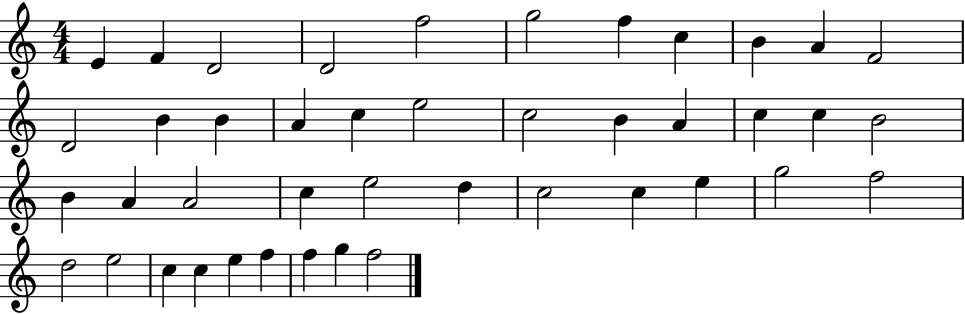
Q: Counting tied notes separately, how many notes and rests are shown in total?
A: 43